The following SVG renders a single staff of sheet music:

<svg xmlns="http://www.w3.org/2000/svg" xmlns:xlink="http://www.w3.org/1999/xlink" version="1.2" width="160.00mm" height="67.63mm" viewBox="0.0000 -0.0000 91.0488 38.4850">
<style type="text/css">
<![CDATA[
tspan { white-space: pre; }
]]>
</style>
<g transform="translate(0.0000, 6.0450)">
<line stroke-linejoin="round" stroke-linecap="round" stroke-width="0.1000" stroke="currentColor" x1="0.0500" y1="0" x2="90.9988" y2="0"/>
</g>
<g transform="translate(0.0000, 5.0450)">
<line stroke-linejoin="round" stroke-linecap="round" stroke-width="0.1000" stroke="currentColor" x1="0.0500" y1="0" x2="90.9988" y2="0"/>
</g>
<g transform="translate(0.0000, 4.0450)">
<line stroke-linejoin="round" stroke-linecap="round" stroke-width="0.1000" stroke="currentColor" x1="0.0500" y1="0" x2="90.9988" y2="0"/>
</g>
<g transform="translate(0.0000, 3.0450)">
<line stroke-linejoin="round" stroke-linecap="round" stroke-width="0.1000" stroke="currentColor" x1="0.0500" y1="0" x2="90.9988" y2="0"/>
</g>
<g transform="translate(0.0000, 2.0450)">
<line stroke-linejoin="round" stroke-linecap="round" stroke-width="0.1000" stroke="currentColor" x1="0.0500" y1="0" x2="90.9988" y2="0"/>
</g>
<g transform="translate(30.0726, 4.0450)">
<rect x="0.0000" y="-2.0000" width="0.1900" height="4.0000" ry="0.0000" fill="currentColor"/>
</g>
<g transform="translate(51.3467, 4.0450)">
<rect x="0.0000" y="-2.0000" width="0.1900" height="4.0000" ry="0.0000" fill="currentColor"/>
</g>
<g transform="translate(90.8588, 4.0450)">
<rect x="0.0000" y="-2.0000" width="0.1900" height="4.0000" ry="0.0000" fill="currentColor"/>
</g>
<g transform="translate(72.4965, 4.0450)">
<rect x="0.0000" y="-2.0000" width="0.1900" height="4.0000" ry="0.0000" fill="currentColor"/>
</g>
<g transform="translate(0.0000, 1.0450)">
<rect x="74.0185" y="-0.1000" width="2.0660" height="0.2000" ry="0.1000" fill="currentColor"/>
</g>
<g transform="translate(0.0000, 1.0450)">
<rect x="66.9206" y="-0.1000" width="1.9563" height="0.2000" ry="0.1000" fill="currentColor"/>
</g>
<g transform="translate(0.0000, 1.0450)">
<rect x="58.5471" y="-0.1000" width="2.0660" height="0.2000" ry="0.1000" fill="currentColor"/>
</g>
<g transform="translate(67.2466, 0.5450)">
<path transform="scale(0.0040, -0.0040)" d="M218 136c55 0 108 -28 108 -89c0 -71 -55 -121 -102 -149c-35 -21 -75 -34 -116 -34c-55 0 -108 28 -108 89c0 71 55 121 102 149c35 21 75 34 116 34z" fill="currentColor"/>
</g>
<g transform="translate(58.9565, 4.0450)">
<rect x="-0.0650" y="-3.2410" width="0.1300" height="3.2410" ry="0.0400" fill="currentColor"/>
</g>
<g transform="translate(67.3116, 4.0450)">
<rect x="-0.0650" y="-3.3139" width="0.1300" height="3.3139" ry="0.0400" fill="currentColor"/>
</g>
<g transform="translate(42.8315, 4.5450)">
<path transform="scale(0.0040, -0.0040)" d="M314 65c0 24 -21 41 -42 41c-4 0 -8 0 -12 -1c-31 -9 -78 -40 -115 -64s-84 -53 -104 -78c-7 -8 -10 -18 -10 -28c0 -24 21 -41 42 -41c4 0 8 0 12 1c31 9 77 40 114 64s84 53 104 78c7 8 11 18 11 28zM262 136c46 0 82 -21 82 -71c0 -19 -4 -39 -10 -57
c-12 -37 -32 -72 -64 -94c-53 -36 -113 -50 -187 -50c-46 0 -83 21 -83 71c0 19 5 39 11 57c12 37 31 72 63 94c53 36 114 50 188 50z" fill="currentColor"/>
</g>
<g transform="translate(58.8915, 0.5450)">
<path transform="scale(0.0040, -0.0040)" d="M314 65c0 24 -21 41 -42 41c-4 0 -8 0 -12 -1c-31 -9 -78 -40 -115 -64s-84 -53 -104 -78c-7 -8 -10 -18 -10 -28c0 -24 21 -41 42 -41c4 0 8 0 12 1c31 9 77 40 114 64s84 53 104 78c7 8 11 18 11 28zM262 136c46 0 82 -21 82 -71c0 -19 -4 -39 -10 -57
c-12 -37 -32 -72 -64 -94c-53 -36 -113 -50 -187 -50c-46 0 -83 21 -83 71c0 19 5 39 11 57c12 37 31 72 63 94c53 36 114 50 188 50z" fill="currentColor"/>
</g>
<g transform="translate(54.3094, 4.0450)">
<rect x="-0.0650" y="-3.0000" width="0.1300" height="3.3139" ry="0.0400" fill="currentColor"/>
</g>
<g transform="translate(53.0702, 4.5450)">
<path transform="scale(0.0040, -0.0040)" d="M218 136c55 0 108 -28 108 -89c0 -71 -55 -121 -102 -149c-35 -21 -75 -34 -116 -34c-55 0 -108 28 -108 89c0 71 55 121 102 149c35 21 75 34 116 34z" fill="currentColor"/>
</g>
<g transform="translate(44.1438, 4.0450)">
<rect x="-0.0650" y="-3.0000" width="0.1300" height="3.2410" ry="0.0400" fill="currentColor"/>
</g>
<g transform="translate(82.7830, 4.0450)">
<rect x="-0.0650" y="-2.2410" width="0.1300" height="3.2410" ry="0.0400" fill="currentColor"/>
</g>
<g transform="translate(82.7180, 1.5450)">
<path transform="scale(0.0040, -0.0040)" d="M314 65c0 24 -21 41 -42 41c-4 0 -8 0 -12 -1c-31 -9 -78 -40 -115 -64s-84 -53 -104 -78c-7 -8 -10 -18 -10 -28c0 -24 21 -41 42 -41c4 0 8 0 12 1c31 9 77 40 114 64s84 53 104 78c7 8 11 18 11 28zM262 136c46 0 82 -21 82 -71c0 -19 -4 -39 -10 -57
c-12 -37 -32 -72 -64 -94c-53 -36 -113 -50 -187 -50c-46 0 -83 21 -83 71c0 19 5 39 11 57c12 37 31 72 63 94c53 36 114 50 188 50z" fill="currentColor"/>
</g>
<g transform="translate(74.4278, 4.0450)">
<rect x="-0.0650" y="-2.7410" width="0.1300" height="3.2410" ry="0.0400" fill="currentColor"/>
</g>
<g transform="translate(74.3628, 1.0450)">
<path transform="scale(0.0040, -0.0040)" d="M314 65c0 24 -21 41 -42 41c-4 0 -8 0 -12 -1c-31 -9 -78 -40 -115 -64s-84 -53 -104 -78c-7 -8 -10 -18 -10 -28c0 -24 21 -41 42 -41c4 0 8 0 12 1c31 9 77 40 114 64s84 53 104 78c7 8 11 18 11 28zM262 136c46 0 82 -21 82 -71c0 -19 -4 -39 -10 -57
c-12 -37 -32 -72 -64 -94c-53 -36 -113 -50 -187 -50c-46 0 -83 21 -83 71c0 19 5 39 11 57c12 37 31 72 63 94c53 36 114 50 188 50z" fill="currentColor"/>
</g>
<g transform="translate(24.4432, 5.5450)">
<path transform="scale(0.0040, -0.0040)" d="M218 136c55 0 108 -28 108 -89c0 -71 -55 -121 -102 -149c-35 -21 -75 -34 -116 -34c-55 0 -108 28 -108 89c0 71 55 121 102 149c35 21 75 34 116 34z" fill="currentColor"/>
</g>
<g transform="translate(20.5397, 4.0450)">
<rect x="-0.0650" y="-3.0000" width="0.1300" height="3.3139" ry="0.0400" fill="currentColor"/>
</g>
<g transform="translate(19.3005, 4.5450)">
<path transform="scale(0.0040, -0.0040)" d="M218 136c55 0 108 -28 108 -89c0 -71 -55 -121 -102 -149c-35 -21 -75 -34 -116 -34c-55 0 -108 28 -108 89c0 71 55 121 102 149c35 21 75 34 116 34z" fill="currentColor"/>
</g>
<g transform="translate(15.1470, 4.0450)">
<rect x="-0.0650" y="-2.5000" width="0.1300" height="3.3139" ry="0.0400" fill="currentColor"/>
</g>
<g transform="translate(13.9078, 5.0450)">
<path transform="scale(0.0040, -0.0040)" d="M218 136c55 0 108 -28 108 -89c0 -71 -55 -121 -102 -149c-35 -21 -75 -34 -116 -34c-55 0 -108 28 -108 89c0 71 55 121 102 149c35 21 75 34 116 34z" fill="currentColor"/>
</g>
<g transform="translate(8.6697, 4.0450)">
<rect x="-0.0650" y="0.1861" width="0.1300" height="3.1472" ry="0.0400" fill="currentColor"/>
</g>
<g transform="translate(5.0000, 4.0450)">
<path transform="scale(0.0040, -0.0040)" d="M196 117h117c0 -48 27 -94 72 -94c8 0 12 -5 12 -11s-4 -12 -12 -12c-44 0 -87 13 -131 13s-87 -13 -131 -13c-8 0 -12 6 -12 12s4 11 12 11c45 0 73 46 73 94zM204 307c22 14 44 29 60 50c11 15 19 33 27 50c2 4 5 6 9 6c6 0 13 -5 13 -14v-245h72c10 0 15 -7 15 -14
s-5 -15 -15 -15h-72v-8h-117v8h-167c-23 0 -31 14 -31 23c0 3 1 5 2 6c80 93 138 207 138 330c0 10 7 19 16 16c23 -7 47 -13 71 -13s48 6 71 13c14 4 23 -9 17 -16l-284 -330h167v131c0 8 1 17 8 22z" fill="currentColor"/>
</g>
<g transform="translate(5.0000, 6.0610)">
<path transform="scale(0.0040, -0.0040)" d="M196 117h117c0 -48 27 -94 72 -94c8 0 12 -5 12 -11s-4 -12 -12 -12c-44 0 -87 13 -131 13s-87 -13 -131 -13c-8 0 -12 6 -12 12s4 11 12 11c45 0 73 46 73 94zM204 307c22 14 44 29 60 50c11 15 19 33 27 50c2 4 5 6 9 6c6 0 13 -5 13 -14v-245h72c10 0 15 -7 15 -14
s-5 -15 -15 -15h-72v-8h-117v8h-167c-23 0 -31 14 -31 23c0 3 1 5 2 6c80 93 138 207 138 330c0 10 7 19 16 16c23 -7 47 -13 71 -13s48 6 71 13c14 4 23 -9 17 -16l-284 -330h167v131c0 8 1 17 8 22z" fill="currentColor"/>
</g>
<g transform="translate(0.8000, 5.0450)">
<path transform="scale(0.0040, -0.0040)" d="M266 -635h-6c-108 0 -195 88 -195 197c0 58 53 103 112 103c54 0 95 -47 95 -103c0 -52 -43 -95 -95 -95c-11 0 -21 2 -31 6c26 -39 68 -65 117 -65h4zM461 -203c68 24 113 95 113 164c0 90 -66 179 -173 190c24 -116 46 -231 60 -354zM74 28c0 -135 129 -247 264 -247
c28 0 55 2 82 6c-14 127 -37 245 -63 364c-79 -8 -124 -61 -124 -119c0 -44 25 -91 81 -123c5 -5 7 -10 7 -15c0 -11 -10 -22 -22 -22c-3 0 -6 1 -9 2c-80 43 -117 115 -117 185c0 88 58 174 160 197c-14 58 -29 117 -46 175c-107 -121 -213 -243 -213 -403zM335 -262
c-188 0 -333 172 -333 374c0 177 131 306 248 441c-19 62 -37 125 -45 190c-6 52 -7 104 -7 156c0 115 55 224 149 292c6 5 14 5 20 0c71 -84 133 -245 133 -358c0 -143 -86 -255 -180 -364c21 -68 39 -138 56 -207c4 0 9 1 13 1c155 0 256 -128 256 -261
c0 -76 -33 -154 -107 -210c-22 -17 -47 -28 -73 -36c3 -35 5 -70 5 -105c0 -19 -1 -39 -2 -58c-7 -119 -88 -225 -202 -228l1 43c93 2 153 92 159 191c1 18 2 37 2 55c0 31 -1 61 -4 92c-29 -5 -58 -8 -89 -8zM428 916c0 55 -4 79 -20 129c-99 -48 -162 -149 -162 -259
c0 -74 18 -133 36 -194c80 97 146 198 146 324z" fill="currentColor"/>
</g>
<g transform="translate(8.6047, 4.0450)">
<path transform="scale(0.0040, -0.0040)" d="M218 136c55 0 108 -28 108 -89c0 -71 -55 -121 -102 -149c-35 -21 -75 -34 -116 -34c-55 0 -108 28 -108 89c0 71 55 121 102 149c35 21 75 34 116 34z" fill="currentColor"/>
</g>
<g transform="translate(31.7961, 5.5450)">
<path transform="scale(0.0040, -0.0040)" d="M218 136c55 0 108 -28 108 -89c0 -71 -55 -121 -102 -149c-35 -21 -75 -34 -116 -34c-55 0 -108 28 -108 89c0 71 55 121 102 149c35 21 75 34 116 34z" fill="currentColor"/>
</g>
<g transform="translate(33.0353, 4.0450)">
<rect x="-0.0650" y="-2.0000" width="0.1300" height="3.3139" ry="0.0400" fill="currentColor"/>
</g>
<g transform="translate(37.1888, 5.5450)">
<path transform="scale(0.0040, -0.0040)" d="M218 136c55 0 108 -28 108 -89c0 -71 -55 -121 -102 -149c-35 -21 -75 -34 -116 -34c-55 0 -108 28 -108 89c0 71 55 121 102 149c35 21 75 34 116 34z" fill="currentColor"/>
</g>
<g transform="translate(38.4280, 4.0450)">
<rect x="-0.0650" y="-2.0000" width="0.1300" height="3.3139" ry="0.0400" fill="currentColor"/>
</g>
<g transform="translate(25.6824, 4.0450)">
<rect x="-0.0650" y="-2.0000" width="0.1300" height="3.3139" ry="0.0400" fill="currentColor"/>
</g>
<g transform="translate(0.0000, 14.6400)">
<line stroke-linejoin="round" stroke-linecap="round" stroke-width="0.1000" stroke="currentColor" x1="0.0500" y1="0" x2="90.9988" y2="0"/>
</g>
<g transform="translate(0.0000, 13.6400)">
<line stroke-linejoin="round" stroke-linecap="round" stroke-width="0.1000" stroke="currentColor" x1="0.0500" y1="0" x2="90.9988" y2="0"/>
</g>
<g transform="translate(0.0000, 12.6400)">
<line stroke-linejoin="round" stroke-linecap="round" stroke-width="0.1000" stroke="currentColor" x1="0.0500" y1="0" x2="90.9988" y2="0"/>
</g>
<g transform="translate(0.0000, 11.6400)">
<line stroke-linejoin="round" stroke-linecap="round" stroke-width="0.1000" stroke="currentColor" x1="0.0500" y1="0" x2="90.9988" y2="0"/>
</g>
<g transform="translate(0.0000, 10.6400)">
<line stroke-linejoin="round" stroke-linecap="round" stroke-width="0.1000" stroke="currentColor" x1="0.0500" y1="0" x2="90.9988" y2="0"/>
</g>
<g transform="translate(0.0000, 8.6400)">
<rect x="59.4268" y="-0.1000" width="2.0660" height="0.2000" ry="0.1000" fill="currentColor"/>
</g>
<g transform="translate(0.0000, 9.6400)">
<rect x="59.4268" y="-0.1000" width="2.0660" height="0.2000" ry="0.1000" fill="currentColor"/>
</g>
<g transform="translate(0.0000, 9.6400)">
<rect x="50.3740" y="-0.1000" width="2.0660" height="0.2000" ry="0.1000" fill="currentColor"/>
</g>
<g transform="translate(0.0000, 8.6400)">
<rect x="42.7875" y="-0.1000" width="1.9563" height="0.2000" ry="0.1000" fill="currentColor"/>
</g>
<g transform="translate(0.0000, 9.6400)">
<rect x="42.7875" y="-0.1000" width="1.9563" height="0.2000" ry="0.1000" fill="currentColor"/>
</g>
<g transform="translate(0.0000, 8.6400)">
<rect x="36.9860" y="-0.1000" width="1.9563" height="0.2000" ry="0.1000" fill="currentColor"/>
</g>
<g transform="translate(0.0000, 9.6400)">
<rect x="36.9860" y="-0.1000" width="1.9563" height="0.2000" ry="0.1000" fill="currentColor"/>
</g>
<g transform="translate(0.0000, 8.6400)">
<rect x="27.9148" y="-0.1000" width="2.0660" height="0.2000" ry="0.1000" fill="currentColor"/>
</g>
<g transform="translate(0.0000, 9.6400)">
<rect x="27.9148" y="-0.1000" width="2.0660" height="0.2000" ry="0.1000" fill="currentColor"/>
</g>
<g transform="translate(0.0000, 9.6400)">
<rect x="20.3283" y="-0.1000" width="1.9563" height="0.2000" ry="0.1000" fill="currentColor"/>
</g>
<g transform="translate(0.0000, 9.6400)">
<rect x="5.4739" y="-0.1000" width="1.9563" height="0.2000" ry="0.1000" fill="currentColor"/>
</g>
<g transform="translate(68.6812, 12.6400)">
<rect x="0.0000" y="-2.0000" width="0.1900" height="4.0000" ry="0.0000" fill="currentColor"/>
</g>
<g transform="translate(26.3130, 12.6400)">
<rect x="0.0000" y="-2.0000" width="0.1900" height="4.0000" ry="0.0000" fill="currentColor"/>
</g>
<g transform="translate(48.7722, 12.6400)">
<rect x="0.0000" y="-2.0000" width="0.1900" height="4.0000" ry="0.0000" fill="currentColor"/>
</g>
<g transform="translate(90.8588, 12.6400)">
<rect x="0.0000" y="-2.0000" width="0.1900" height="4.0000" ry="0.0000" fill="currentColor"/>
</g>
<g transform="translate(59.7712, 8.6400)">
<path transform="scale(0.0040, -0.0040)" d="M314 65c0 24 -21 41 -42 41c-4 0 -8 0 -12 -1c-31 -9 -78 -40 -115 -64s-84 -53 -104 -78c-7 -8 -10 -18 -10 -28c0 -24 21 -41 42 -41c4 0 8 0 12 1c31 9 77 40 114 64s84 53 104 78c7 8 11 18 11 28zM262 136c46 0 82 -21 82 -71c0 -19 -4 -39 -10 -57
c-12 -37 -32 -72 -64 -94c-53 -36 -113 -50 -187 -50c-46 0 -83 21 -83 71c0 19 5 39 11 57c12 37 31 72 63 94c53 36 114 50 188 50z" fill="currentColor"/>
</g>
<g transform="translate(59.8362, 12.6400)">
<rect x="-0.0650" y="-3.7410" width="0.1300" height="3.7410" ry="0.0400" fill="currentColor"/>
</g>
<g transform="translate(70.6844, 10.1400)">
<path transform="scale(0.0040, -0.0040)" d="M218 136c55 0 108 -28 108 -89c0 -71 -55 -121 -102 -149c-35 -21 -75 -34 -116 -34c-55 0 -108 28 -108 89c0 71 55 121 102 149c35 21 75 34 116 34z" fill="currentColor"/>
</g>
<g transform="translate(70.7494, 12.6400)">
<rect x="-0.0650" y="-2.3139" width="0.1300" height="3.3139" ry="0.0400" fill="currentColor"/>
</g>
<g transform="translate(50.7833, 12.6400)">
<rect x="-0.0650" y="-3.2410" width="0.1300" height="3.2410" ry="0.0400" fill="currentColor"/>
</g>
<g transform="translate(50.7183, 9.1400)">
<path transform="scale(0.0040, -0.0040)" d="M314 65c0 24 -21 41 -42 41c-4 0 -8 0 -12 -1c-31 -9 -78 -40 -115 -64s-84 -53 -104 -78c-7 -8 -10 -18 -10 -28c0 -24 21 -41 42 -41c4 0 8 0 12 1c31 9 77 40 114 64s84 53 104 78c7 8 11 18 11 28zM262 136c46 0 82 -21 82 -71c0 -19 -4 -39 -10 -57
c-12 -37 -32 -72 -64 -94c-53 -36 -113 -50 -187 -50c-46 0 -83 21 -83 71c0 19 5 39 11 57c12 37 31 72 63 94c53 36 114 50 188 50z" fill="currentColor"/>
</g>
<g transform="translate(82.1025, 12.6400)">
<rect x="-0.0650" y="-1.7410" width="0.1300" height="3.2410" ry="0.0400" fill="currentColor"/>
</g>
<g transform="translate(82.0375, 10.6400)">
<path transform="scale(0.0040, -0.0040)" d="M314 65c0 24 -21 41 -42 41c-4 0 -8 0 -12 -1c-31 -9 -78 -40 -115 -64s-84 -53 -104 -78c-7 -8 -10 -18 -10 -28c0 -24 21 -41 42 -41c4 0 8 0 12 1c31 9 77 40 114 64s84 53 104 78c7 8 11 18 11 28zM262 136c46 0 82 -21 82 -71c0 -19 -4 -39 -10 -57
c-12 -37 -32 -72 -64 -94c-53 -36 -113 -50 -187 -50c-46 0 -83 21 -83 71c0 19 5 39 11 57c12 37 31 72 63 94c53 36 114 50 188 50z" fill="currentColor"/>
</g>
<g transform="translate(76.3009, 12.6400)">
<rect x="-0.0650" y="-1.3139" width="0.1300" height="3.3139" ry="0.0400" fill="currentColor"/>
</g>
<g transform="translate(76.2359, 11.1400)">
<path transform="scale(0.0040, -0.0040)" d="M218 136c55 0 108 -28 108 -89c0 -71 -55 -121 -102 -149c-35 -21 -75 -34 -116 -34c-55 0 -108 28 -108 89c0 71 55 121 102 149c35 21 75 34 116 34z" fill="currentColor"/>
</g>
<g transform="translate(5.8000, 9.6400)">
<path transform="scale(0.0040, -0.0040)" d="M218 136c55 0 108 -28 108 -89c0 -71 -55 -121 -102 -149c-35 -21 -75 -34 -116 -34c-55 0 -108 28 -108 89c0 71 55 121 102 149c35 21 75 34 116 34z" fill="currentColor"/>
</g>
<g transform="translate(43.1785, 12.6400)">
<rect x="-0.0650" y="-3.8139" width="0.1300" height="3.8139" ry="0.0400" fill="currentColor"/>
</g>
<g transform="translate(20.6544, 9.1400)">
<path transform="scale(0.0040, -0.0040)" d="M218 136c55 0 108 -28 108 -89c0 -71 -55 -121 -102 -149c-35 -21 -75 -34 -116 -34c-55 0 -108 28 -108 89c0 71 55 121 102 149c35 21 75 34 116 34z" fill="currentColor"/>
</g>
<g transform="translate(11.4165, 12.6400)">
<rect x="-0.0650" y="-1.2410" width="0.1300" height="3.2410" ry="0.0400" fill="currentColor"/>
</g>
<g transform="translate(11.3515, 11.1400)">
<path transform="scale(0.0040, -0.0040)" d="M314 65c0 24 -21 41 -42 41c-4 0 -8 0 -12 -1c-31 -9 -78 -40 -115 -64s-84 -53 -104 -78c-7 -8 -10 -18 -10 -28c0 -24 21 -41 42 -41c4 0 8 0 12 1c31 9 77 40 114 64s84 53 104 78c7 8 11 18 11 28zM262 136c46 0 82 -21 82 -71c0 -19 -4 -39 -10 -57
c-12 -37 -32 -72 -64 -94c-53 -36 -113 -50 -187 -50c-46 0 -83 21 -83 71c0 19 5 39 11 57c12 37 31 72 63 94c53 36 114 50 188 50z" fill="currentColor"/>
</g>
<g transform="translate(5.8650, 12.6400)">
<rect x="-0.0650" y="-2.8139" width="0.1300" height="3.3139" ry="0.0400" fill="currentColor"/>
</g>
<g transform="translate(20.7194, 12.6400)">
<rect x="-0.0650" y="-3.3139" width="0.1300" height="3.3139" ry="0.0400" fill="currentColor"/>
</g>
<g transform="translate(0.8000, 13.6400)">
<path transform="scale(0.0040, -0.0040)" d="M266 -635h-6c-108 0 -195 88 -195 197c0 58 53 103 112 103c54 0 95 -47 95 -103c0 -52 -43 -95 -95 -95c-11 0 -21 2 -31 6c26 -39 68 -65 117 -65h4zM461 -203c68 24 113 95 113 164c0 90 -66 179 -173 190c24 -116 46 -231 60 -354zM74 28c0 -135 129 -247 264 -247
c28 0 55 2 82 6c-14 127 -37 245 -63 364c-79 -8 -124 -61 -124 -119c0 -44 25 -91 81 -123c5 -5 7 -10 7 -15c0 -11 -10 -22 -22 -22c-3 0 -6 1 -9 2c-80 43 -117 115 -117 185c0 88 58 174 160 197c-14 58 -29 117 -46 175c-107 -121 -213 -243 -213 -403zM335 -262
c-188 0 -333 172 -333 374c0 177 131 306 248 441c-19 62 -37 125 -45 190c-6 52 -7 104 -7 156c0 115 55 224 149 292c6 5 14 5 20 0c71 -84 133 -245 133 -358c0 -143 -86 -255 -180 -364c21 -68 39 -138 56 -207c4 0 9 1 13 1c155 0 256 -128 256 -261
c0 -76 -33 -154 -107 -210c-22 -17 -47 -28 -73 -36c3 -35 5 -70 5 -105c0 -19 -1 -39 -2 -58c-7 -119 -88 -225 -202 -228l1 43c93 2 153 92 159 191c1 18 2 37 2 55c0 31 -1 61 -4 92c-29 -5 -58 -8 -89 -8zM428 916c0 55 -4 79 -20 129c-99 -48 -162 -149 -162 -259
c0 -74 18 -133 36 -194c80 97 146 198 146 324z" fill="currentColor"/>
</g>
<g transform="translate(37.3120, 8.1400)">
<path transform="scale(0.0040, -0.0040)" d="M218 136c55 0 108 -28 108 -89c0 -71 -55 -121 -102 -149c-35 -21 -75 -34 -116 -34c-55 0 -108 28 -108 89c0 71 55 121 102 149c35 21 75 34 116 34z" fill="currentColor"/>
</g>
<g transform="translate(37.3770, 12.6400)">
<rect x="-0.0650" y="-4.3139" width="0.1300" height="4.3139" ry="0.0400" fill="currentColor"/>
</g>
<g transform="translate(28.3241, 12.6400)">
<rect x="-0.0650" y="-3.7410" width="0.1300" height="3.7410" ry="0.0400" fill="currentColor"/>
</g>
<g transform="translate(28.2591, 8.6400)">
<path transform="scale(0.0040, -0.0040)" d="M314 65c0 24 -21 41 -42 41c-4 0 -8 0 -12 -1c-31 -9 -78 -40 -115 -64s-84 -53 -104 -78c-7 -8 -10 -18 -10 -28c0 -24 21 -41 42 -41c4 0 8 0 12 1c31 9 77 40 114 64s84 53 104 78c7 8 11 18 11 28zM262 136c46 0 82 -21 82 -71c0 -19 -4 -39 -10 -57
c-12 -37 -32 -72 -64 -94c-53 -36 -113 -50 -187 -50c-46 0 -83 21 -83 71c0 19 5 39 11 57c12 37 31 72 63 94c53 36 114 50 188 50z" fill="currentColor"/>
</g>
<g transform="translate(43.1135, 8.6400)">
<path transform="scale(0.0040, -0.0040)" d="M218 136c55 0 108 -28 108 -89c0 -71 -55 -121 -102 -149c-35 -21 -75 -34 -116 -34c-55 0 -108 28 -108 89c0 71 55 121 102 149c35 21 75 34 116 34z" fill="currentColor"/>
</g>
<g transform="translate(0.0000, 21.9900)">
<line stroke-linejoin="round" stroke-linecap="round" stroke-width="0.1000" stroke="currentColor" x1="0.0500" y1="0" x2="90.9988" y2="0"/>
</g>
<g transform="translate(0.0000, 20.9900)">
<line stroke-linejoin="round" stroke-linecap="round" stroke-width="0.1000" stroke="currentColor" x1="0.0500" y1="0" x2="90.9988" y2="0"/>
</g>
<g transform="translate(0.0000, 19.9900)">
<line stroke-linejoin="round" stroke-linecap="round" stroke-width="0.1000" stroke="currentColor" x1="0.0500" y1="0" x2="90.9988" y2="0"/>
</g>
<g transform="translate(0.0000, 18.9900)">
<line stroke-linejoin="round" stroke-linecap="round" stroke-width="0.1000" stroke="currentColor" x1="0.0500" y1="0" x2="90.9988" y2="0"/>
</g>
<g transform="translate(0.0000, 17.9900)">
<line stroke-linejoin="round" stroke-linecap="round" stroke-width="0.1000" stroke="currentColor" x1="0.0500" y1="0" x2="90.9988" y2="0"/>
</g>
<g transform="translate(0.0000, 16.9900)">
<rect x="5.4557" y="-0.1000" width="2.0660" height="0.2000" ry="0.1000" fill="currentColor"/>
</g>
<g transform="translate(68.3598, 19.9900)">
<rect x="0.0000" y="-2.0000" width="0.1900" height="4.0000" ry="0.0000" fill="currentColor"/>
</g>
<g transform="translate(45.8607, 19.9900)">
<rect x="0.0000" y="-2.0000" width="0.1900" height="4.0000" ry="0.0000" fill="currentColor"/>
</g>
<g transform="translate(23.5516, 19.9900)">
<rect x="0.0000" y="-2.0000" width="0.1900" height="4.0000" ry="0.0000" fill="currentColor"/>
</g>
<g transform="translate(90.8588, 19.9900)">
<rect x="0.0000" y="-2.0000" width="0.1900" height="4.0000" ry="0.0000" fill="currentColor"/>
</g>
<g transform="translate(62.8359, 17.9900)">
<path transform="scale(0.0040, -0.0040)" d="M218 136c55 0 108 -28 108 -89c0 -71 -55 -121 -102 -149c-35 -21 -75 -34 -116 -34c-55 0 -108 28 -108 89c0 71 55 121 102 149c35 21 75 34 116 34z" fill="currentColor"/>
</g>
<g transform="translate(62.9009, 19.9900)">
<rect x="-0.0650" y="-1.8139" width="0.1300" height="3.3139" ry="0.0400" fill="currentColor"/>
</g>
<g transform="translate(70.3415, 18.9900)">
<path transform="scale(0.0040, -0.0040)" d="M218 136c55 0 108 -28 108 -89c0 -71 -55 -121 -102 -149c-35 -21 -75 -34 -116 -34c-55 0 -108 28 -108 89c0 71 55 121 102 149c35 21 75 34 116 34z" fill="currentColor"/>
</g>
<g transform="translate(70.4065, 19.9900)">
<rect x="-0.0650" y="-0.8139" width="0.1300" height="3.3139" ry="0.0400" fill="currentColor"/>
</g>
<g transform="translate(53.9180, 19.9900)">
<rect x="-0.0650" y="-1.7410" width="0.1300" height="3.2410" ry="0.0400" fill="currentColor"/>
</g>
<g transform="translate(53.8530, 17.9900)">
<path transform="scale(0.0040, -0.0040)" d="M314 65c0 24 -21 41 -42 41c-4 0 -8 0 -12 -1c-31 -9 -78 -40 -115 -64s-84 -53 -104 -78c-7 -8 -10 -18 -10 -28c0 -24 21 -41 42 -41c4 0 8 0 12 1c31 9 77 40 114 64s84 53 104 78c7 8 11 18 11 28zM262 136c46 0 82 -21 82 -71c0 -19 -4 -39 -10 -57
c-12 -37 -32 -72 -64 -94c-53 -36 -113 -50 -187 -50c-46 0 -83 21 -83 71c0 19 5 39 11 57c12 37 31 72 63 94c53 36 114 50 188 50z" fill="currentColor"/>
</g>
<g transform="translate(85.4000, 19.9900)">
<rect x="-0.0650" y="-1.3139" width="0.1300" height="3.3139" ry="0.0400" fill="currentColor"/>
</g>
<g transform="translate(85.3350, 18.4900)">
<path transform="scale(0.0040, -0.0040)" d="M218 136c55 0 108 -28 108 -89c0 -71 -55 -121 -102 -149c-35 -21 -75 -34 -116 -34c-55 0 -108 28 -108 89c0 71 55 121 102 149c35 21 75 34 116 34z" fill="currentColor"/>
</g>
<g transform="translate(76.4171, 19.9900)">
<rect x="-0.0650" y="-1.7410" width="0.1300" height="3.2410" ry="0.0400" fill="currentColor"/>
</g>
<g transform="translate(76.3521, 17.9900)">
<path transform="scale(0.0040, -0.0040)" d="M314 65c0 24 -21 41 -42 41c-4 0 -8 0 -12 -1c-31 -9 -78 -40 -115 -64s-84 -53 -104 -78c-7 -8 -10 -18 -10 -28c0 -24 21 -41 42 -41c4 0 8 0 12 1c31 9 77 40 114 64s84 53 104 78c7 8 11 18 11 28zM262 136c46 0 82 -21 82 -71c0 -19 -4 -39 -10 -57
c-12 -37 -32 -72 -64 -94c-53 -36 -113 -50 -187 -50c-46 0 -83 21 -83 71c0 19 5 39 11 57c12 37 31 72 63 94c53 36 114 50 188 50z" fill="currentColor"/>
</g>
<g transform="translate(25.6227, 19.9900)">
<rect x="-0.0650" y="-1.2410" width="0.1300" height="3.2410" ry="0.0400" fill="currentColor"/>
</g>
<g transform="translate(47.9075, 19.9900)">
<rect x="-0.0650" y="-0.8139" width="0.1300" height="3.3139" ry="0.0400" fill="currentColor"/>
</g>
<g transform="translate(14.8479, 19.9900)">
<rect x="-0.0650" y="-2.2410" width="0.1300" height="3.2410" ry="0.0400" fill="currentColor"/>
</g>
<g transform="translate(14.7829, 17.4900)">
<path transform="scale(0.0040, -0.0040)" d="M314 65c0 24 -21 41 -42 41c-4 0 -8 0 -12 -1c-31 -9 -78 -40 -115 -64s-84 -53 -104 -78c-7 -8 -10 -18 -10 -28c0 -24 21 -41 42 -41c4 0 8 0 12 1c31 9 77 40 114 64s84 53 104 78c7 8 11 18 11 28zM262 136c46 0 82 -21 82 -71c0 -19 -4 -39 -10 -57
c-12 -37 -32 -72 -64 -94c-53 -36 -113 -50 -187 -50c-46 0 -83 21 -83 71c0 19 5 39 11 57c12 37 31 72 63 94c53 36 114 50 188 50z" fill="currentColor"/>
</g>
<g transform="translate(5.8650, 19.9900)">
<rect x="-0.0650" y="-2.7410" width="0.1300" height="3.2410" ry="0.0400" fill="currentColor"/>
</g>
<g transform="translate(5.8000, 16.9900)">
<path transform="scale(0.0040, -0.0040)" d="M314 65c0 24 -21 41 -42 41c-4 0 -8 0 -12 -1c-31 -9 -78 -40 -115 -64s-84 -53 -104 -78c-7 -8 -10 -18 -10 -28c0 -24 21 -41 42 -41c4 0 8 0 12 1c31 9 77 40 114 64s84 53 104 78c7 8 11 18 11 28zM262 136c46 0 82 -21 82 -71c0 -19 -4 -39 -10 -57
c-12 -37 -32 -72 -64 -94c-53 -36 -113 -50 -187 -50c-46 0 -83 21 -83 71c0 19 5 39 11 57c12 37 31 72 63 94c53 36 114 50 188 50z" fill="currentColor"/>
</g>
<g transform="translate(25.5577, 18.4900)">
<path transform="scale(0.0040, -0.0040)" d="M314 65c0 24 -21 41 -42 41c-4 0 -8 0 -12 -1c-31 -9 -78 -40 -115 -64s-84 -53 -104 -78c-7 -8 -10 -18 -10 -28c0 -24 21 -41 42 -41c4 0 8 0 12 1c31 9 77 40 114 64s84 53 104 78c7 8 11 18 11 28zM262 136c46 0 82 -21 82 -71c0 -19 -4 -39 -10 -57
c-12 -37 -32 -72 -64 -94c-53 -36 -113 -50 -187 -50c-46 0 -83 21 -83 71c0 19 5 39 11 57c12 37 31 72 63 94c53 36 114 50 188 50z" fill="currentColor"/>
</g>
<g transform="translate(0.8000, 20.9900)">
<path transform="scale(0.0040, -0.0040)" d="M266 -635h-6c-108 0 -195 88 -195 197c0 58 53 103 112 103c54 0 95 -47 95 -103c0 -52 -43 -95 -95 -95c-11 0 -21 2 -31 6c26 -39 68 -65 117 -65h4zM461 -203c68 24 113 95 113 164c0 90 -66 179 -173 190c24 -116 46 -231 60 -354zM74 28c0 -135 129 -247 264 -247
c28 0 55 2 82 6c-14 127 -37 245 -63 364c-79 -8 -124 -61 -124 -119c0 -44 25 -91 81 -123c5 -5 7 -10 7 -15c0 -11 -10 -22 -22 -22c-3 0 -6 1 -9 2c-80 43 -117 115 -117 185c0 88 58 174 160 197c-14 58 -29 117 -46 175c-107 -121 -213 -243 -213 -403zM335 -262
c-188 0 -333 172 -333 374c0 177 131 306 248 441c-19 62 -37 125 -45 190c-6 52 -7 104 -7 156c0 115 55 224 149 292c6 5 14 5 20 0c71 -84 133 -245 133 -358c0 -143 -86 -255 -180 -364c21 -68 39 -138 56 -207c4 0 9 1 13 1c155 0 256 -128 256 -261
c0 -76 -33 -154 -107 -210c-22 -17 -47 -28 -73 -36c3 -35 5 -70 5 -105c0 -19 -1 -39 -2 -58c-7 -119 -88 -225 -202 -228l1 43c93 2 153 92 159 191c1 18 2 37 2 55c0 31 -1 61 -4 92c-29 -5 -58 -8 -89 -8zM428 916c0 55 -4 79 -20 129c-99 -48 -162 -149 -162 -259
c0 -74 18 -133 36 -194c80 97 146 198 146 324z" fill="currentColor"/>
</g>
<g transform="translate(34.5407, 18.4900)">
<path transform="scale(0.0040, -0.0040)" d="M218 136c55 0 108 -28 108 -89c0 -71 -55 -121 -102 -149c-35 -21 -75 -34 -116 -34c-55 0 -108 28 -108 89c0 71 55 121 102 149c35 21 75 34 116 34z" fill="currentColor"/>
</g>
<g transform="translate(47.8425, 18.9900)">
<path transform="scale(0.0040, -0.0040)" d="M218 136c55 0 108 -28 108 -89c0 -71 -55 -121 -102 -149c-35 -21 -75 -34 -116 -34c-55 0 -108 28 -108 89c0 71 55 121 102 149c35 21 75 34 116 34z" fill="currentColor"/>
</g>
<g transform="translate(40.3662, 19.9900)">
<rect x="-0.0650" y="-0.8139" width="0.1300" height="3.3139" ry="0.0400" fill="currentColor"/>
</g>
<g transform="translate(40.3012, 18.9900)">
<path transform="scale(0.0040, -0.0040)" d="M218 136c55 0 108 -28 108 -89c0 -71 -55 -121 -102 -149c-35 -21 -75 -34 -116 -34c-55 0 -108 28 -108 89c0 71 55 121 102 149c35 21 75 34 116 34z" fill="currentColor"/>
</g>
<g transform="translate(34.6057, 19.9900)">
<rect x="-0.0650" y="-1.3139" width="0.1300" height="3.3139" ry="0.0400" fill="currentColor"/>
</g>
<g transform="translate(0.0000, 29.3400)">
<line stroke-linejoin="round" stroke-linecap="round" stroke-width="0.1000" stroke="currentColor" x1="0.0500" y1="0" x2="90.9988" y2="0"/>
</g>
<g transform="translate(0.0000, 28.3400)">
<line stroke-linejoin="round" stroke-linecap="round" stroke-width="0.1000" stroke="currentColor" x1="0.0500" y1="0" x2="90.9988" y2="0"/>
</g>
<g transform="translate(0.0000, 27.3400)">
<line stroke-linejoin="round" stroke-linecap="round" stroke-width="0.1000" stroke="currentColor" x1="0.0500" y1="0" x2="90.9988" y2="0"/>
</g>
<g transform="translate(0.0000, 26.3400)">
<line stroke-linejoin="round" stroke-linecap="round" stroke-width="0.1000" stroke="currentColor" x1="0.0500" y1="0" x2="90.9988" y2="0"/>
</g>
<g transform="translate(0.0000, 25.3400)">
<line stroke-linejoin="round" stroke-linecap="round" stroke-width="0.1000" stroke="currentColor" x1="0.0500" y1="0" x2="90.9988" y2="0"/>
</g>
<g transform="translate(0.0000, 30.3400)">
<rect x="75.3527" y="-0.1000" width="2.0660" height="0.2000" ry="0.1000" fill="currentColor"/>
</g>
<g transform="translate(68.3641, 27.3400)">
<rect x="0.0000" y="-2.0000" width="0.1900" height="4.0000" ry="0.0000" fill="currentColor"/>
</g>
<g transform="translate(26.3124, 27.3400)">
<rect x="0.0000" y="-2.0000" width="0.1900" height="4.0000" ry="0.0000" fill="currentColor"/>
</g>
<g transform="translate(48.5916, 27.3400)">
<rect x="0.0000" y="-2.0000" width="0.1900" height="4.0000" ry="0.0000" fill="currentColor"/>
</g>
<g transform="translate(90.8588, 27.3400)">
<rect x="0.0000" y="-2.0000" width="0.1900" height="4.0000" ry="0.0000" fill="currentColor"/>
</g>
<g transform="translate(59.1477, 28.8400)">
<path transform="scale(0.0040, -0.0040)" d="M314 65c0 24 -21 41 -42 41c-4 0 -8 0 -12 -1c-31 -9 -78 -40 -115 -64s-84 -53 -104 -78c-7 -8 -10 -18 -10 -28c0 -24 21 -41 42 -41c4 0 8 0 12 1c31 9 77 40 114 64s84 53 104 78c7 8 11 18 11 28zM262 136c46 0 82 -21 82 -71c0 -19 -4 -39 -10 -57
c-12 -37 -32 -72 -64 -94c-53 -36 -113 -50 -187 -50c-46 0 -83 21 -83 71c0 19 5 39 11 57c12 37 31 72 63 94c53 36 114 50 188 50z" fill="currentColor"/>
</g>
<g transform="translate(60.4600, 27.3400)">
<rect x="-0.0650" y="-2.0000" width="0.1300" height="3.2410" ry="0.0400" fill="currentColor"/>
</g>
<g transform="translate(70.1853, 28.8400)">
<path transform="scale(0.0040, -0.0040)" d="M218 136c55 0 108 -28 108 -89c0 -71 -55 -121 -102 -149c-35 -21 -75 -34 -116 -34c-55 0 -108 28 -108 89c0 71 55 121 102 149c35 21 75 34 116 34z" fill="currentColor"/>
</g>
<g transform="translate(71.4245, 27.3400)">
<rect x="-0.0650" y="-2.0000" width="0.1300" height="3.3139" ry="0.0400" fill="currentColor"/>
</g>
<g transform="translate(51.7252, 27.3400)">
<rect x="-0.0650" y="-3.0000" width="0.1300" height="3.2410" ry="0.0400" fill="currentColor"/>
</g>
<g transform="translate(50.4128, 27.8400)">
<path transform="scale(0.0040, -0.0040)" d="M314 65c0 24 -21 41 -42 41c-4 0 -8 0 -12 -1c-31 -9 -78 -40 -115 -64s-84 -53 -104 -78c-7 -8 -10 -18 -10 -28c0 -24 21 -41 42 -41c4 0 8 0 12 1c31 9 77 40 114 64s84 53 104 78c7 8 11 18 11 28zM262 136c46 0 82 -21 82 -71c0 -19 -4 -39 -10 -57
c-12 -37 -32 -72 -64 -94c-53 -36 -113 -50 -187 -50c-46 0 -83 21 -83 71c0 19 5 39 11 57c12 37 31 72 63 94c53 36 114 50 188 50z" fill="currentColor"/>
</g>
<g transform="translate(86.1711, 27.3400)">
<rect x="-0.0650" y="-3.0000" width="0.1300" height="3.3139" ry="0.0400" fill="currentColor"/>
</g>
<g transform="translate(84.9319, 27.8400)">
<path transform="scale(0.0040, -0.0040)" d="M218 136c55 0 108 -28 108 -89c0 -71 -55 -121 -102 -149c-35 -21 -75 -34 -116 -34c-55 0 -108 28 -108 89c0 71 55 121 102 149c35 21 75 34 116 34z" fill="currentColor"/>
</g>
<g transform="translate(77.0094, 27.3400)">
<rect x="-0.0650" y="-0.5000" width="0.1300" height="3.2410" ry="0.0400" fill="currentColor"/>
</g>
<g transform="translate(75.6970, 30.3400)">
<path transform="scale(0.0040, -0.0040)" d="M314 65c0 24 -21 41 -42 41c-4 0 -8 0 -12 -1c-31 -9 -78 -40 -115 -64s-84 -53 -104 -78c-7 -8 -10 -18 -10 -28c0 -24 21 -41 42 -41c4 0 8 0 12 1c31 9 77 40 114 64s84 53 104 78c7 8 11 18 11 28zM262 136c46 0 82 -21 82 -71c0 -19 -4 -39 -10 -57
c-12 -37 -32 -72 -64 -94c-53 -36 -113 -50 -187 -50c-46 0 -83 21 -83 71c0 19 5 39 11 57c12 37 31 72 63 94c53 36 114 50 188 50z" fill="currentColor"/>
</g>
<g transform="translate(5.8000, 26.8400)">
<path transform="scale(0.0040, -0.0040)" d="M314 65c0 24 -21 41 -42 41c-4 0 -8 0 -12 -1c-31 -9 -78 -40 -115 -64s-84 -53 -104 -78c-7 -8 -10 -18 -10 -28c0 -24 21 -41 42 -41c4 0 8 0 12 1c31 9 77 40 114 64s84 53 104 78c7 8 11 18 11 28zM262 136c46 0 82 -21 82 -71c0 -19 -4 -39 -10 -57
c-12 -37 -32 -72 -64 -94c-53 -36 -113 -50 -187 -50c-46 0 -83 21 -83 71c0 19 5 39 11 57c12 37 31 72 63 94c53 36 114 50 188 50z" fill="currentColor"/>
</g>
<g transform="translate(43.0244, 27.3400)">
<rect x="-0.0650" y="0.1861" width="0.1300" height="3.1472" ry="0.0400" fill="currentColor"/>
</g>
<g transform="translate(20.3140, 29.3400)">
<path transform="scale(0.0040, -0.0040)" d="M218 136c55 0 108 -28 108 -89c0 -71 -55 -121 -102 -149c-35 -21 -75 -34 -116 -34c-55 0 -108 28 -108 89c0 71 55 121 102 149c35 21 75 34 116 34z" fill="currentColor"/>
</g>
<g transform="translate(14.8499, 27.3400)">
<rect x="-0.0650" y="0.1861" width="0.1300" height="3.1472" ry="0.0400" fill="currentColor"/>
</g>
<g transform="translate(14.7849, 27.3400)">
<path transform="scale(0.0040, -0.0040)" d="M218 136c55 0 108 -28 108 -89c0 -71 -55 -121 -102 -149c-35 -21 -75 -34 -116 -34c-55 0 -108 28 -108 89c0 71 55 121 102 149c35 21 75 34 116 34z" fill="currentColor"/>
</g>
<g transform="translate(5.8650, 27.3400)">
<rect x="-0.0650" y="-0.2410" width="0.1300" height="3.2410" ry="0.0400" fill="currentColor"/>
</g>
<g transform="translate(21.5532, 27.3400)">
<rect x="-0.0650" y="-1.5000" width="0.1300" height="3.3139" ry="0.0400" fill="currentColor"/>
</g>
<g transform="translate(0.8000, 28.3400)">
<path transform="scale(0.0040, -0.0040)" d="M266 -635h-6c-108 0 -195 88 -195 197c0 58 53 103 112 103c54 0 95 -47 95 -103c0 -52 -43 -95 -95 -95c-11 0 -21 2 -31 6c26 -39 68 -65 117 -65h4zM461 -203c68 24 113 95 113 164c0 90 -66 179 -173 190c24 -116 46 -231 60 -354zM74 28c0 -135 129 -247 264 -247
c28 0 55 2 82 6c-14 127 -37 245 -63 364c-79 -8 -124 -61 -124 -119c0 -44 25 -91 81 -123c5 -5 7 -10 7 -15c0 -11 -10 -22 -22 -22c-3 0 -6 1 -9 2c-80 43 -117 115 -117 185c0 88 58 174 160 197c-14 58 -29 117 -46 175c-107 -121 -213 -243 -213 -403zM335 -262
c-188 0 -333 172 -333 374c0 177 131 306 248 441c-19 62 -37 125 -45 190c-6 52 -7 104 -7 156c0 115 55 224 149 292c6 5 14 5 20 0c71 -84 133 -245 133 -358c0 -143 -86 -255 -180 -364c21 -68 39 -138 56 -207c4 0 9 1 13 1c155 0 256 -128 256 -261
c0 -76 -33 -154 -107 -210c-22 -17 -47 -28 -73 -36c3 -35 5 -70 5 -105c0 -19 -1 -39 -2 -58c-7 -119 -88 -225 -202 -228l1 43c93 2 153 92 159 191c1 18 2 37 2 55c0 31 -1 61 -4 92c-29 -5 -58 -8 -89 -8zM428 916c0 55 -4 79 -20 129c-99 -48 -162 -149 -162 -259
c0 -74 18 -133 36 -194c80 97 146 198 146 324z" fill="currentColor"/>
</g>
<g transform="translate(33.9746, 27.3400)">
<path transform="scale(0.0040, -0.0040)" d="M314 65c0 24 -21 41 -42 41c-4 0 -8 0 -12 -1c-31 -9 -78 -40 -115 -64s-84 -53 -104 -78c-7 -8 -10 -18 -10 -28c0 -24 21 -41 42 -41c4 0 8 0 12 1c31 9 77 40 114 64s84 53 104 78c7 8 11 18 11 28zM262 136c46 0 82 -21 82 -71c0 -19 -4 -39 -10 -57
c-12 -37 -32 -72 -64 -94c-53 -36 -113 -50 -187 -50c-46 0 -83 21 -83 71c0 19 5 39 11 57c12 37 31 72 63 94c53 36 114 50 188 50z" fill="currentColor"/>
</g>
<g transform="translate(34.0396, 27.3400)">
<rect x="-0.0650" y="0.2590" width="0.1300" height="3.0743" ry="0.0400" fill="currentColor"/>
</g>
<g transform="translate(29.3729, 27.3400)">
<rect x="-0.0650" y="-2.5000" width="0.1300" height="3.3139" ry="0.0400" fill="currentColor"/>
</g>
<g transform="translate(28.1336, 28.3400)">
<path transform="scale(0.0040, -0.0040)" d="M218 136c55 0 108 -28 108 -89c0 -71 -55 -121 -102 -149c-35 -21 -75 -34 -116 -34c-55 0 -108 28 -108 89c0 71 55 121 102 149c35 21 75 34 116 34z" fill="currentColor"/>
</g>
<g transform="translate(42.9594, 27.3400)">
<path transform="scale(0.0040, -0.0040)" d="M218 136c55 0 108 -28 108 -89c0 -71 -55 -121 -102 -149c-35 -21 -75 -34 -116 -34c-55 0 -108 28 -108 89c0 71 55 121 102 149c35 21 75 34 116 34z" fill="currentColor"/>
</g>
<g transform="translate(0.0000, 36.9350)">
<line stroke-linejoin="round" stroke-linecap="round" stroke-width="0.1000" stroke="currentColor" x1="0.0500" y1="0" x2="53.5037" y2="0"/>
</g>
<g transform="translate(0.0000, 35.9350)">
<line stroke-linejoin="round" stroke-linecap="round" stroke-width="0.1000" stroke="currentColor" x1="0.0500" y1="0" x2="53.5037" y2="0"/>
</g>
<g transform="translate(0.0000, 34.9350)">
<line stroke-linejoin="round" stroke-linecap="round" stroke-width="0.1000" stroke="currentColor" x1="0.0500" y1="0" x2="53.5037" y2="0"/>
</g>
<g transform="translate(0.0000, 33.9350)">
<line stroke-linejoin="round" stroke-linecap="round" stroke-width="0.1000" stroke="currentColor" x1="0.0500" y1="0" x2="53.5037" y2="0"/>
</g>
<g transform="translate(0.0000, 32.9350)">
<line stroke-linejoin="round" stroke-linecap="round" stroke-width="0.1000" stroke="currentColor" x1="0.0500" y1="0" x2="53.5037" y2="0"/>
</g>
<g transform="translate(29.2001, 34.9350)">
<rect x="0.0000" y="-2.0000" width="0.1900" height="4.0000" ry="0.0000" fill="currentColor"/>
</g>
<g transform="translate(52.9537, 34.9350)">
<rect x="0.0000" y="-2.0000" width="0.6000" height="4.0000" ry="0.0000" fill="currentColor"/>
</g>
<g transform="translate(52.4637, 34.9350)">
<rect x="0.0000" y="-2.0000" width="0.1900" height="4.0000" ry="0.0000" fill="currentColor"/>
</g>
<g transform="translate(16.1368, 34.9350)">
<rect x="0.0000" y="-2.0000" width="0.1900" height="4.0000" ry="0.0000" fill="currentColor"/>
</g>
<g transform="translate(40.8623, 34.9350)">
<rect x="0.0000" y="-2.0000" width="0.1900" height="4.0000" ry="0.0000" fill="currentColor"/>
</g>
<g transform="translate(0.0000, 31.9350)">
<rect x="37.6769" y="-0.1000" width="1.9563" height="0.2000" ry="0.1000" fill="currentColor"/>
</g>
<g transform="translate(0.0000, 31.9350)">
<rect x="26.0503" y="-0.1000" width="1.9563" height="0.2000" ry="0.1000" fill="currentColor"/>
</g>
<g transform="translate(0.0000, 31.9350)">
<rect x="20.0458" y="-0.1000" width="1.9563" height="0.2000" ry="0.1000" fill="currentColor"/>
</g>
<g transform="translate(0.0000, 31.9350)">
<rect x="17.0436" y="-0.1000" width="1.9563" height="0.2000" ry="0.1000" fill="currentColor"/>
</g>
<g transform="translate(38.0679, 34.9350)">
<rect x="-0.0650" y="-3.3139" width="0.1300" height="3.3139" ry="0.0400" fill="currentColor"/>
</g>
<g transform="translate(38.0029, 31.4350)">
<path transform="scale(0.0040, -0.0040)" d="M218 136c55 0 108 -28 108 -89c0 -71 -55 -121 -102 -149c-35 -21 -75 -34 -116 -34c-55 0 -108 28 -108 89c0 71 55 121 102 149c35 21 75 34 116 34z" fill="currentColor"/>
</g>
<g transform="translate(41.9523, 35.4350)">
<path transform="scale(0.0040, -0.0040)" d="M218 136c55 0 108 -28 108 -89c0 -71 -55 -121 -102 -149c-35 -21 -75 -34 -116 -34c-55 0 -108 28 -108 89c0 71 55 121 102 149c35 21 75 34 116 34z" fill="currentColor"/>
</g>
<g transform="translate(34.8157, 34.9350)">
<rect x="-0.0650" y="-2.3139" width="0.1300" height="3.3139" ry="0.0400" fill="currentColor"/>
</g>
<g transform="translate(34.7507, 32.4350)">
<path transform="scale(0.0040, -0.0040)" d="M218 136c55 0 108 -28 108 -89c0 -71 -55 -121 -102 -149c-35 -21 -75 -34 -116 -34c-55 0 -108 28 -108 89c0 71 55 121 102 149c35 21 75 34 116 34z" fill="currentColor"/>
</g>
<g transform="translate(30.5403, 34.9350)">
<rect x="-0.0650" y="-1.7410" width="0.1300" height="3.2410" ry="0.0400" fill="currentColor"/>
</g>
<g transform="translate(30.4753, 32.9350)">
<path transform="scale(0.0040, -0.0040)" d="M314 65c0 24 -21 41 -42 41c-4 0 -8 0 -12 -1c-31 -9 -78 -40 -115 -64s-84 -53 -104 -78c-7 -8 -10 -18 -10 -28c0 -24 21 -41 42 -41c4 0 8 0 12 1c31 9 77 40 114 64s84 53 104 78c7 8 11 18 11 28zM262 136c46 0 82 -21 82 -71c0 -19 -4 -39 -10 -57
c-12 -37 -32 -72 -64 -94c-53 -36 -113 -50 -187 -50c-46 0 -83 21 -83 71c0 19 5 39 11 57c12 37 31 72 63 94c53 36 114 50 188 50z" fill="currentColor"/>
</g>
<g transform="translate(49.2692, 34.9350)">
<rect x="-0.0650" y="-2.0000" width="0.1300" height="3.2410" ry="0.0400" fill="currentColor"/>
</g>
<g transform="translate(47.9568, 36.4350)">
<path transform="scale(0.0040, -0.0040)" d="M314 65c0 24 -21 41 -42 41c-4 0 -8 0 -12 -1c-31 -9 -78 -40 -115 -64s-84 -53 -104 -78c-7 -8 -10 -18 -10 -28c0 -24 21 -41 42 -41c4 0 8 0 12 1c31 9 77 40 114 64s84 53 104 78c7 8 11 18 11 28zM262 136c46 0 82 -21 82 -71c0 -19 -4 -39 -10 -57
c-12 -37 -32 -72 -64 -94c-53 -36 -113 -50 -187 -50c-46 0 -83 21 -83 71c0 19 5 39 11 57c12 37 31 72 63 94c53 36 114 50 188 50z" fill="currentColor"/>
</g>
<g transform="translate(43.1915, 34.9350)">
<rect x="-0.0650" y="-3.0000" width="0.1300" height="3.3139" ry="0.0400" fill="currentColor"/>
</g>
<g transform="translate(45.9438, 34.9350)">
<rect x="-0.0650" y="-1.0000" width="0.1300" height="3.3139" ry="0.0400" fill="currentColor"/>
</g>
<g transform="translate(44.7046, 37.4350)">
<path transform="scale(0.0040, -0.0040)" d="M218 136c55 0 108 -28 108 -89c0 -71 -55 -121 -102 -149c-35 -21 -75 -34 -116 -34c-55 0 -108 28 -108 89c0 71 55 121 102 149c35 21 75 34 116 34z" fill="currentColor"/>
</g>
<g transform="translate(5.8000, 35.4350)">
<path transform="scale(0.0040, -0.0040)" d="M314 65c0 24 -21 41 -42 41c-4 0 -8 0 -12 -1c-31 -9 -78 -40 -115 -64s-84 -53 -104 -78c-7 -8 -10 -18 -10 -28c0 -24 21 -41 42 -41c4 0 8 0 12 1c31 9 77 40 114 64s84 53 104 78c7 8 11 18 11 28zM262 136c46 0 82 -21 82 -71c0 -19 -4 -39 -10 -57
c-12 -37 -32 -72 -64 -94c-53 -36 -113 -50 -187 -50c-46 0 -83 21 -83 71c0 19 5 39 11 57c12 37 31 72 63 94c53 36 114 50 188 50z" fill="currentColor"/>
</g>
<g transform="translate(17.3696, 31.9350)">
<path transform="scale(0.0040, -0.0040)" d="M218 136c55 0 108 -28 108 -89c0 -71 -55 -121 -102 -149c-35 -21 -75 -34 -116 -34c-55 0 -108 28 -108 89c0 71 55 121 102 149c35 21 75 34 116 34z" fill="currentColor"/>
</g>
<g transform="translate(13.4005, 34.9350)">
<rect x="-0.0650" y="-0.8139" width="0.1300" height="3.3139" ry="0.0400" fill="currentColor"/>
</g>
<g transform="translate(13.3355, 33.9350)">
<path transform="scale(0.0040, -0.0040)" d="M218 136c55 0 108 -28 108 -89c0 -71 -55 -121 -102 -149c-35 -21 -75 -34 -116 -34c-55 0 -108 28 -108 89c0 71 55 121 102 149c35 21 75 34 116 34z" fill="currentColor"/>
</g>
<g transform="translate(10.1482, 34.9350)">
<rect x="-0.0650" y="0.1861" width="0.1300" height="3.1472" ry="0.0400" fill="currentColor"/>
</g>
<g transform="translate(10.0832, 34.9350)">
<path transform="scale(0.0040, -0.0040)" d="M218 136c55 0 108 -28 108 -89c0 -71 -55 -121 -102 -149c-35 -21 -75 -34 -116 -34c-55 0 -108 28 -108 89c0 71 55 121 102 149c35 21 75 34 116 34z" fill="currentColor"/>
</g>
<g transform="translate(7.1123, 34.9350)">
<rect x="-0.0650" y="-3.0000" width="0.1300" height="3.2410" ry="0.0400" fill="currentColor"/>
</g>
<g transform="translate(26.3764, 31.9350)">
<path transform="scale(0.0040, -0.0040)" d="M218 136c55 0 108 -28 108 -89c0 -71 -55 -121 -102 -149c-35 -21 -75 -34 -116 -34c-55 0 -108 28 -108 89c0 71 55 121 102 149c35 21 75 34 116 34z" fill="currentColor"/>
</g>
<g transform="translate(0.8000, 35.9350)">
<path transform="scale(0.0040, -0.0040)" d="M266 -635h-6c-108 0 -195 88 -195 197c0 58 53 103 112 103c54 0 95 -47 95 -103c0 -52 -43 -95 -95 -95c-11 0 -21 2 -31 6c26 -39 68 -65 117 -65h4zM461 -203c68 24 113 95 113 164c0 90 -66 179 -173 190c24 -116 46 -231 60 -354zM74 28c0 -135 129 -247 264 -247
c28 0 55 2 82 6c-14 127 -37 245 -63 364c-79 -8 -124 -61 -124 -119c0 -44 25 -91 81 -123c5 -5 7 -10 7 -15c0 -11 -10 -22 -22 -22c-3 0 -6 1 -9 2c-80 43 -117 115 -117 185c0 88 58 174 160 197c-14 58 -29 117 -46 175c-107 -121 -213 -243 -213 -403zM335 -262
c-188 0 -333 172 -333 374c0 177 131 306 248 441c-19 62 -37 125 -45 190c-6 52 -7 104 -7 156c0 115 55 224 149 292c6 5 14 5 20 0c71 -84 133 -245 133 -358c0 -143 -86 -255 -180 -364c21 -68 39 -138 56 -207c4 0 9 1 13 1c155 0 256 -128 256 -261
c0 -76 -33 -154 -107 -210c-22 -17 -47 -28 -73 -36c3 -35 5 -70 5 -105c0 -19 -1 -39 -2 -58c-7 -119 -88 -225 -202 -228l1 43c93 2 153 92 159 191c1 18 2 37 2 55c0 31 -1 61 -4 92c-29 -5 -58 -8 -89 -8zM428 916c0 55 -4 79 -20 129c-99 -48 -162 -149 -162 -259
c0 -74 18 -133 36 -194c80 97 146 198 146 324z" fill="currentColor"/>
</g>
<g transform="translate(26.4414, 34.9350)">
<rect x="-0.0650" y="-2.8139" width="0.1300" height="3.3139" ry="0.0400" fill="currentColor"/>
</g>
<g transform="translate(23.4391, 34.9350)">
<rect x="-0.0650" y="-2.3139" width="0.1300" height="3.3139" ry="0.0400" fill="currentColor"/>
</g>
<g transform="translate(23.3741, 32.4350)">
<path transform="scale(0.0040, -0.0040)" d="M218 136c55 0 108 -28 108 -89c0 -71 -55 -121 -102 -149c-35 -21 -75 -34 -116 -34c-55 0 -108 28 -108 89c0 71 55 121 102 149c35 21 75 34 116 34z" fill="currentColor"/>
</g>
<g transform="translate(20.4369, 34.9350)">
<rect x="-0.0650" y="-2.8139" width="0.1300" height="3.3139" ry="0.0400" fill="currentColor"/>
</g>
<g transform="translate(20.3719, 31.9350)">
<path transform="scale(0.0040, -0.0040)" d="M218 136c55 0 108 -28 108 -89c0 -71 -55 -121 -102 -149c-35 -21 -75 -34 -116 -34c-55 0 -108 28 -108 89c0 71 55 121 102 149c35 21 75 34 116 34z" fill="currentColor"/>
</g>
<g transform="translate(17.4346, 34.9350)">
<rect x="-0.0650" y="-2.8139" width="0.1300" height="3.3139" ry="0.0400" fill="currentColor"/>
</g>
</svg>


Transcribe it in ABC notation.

X:1
T:
M:4/4
L:1/8
K:C
B2 G2 A2 F2 | F2 F2 A4 | A2 b4 b2 | a4 g4 |
a2 e4 b2 | c'4 d'2 c'2 | b4 c'4 | g2 e2 f4 |
a4 g4 | e4 e2 d2 | d2 f4 f2 | d2 f4 e2 |
c4 B2 E2 | G2 B4 B2 | A4 F4 | F2 C4 A2 |
A4 B2 d2 | a2 a2 g2 a2 | f4 g2 b2 | A2 D2 F4 |]